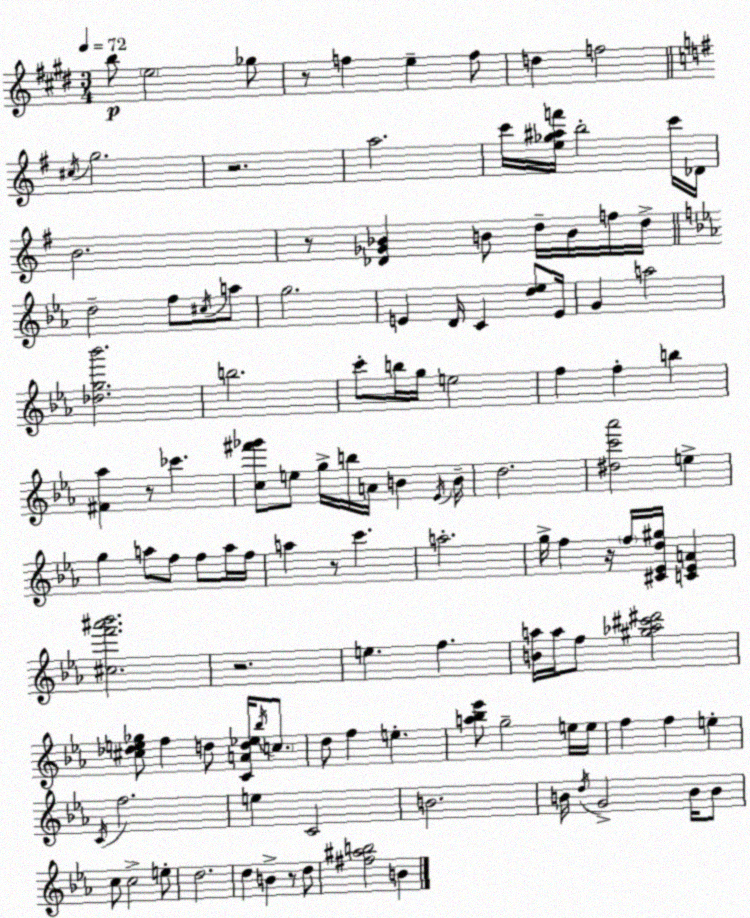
X:1
T:
M:3/4
L:1/8
Q:1/4=72
K:E
!p!b e4 _g | z =f2 !tenuto!e2 =f | =d2 =f4 ||
K:G
{/^c/2} g6 | z6 | a6 | c'/2 [e_g^a=f']/2 .b4 c'/2 _D/2 |
B6 | z [_D_G_B]2 =B !tenuto!=d/2 =B/2 =f/2 !accent!=d/2 ||
K:Eb
!tenuto!d4 f {/^c/2} =a | g6 | =E2 D/2 C2 [d_e] =E/2 | G2 =a4 |
[_dgb']6 | =b6 | .c' =b/2 g/2 =e4 | f2 .f2 =b2 |
[^Fa]2 z _c'3 | [c^f'_g'] =e !accent!=g/2 =b/2 =A/2 =B2 {/_E/2} !tenuto!=B/2 | d6 | [^dc'a']4 !accent!=e2 |
g2 =a f f =a/2 f/2 | =a2 z c'3 | .=a6 | !accent!g/2 f2 z/2 f/2 [^CEd^g]/2 [=CE=A]2 |
[^cf'^a'b']6 | z6 | =e3 f3 | [=B=a]/2 =a/2 f [^g_a^c'^d']4 |
[^c_d=e_g] f2 =d [=C=A=d_e]/2 {/b/2} =c3/2 | d f2 .=e3 | [=abe'] !tenuto!g4 =e/2 =e/2 | f2 f2 .=e2 |
{/C/2} f6 | =e2 C4 | =B6 | =B/2 {/d/2} !accent!G4 =B/2 =B |
c !accent!c4 .=e | d6 | d2 !accent!=B2 z d | [^f^a=b]4 =B2 |]